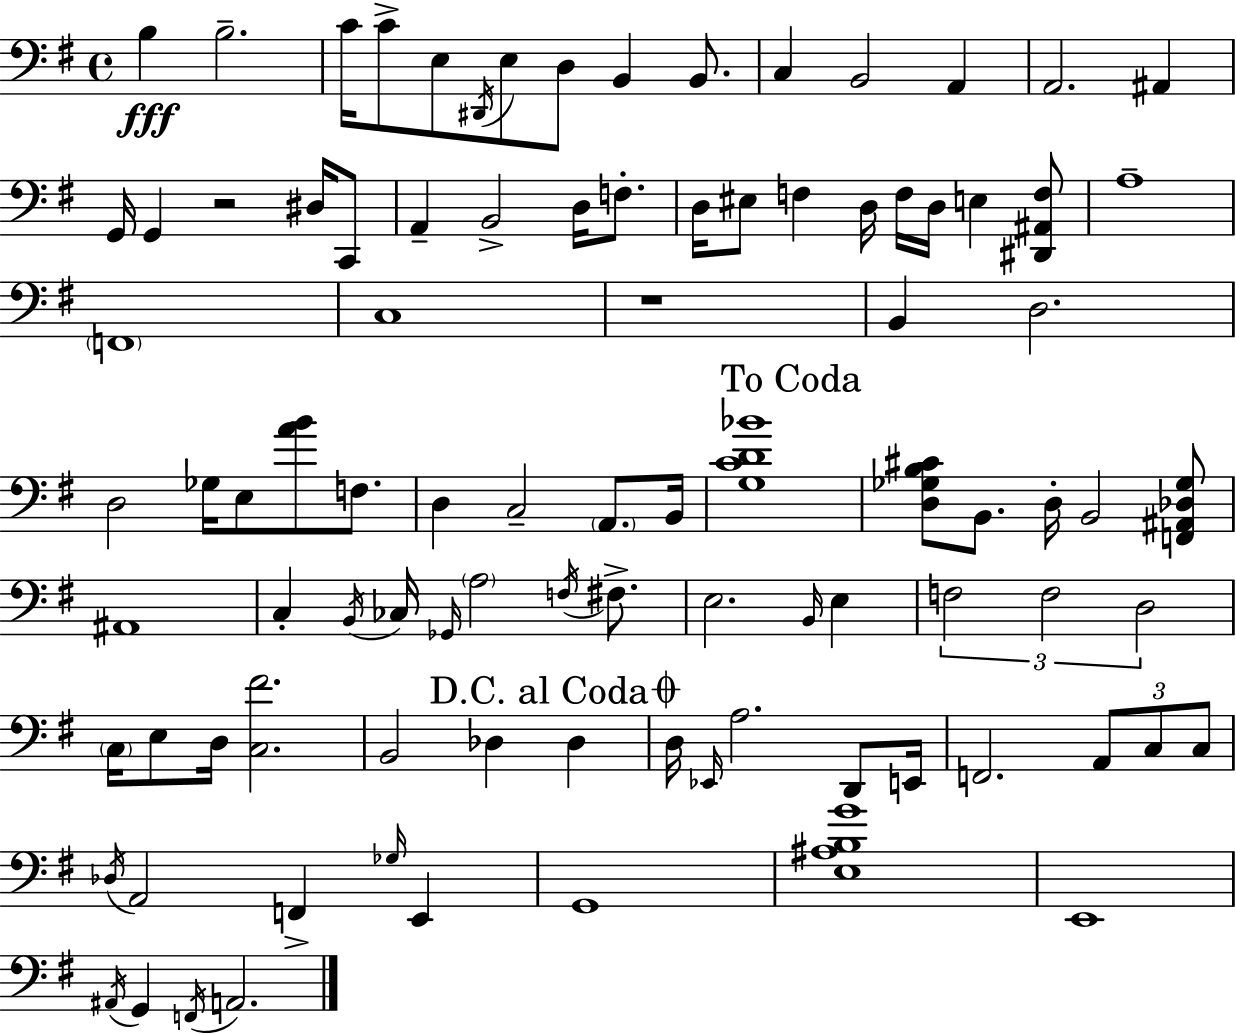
B3/q B3/h. C4/s C4/e E3/e {D#2/s} E3/e D3/e B2/q B2/e. C3/q B2/h A2/q A2/h. A#2/q G2/s G2/q R/h D#3/s C2/e A2/q B2/h D3/s F3/e. D3/s E#3/e F3/q D3/s F3/s D3/s E3/q [D#2,A#2,F3]/e A3/w F2/w C3/w R/w B2/q D3/h. D3/h Gb3/s E3/e [A4,B4]/e F3/e. D3/q C3/h A2/e. B2/s [G3,C4,D4,Bb4]/w [D3,Gb3,B3,C#4]/e B2/e. D3/s B2/h [F2,A#2,Db3,Gb3]/e A#2/w C3/q {B2/s} Cb3/s {Gb2/s} A3/h {F3/s} F#3/e. E3/h. {B2/s} E3/q 3(F3/h F3/h D3/h) C3/s E3/e D3/s [C3,F#4]/h. B2/h Db3/q Db3/q D3/s {Eb2/s} A3/h. D2/e E2/s F2/h. 3(A2/e C3/e C3/e) {Db3/s} A2/h F2/q {Gb3/s} E2/q G2/w [E3,A#3,B3,G4]/w E2/w {A#2/s} G2/q {F2/s} A2/h.